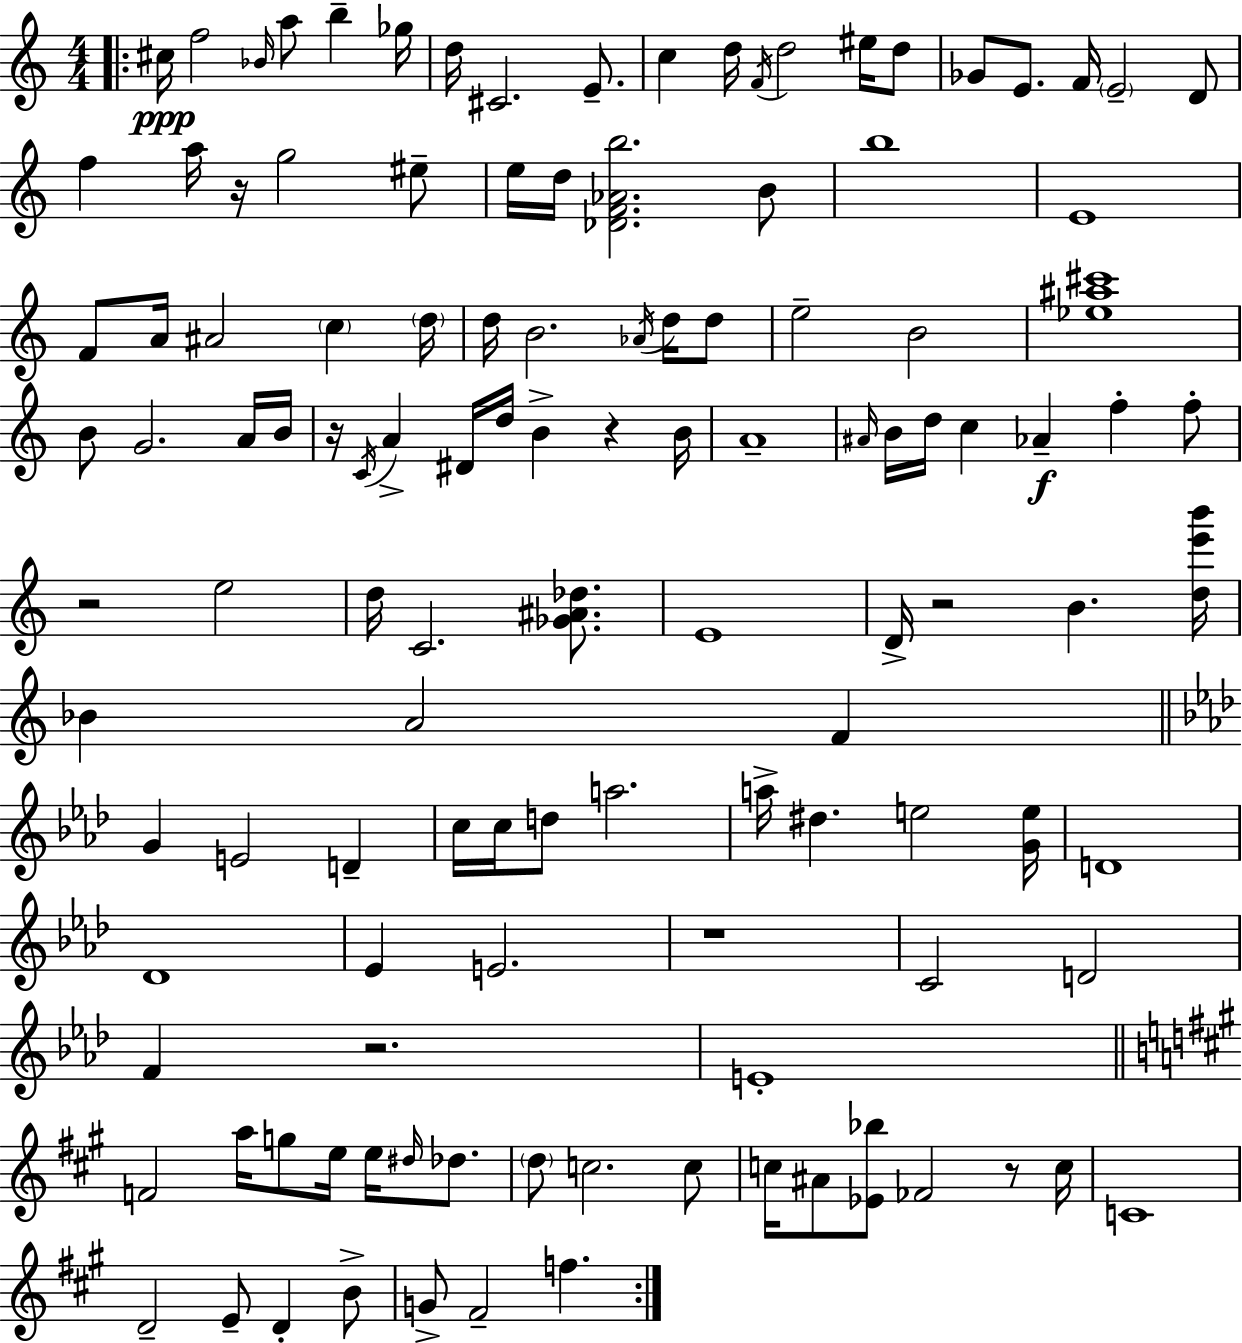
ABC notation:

X:1
T:
M:4/4
L:1/8
K:C
|: !ppp!^c/2 f4 {_B/2} a !tenuto!=b2 _g/2 | d/2 ^C6 !tenuto!E3/2 | c2 d/2 {/F/2} d4 ^e/2 d | _G E3/2 F/2 !tenuto!E4 D |
f2 a/2 z/2 g4 !tenuto!^e | e/2 d/2 [_DF_Ab]6 B | b8 | E8 |
F A/2 ^A4 c2 d/2 | d/2 B6 {/_A/2} d/2 d | !tenuto!e4 B4 | [_e^a^c']8 |
B G6 A/2 B/2 | z/2 {/C/2} !accent!A2 ^D/2 =d/2 !accent!B2 z2 B/2 | !tenuto!A8 | {^A/2} B/2 d/2 c2 !f!!tenuto!_A2 .f2 .f |
z4 e4 | d/2 C6 [_G^A_d]3/2 | E8 | !accent!D/2 z4 B3 [de'b']/2 |
_B2 A4 F2 ||
K:Fm
G2 =E4 !tenuto!=D2 | c/2 c/2 =d =a6 | !accent!=a/2 ^d3 =e4 [G=e]/2 | =D8 |
D8 | E2 =E6 | z8 | C4 =D4 |
F2 z6 | .=E8 ||
K:A
=F4 a/2 =g e/2 e/2 {^d/2} _d3/2 | d =c6 =c | =c/2 ^A [_E_b] _F4 z =c/2 | =C8 |
!tenuto!D4 !tenuto!E .D2 !accent!B | !accent!=G !tenuto!F4 =f3 :|